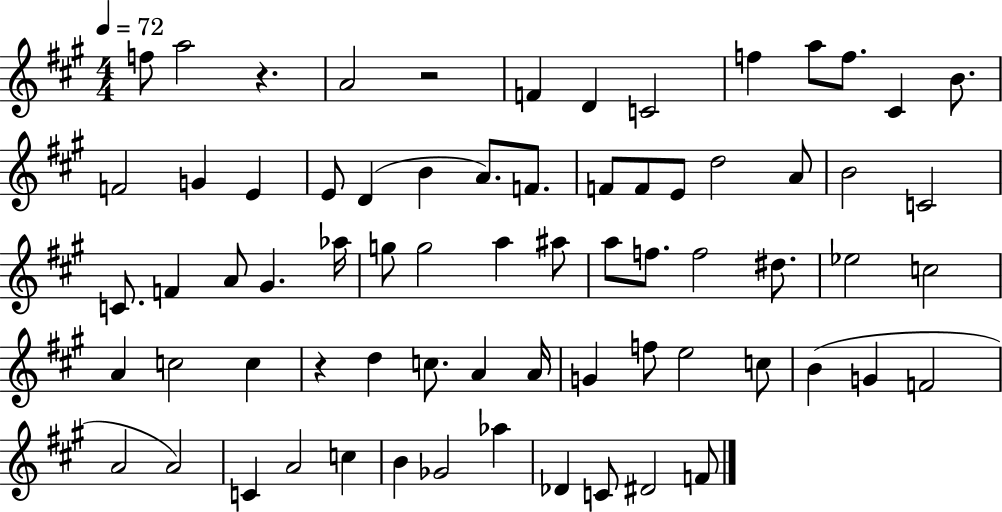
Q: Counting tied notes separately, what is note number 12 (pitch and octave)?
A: F4